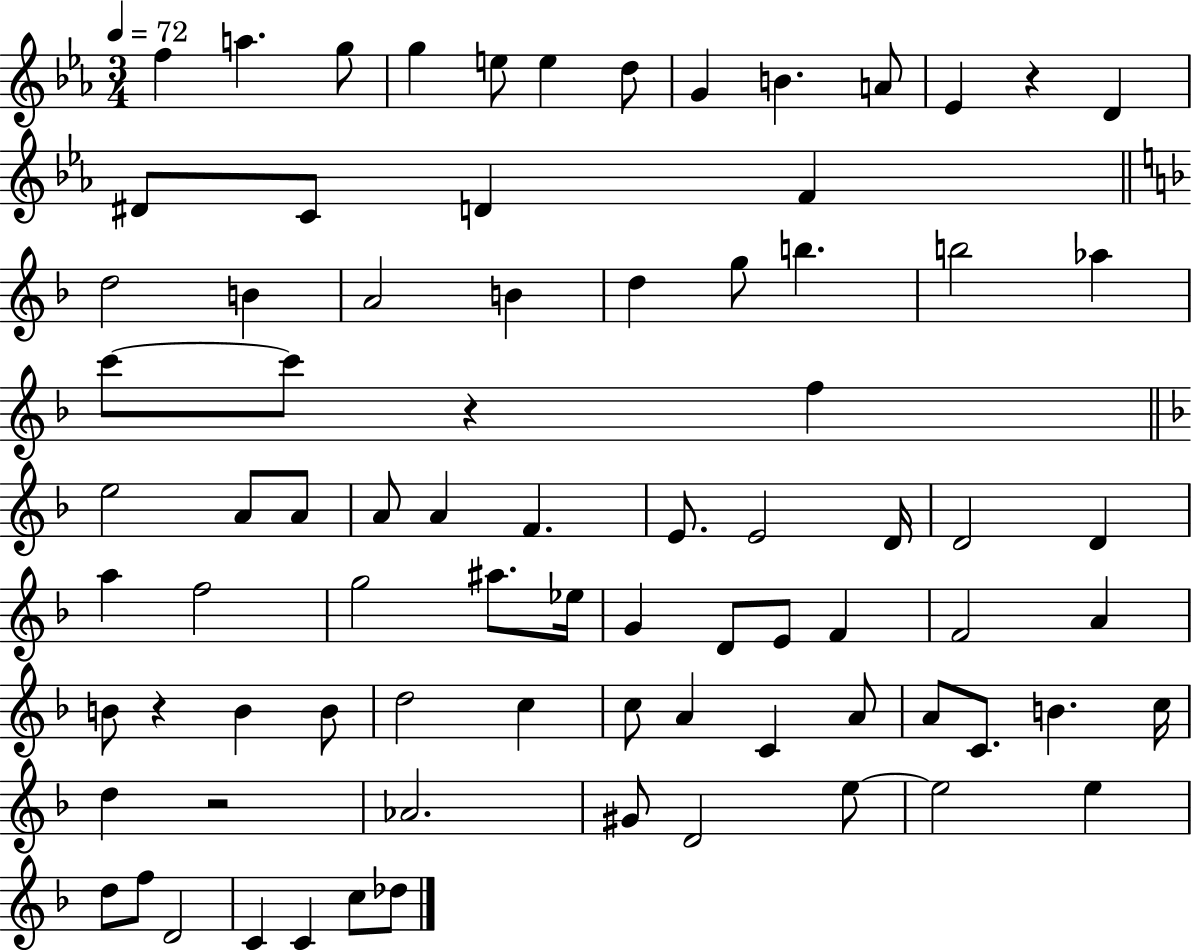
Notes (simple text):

F5/q A5/q. G5/e G5/q E5/e E5/q D5/e G4/q B4/q. A4/e Eb4/q R/q D4/q D#4/e C4/e D4/q F4/q D5/h B4/q A4/h B4/q D5/q G5/e B5/q. B5/h Ab5/q C6/e C6/e R/q F5/q E5/h A4/e A4/e A4/e A4/q F4/q. E4/e. E4/h D4/s D4/h D4/q A5/q F5/h G5/h A#5/e. Eb5/s G4/q D4/e E4/e F4/q F4/h A4/q B4/e R/q B4/q B4/e D5/h C5/q C5/e A4/q C4/q A4/e A4/e C4/e. B4/q. C5/s D5/q R/h Ab4/h. G#4/e D4/h E5/e E5/h E5/q D5/e F5/e D4/h C4/q C4/q C5/e Db5/e